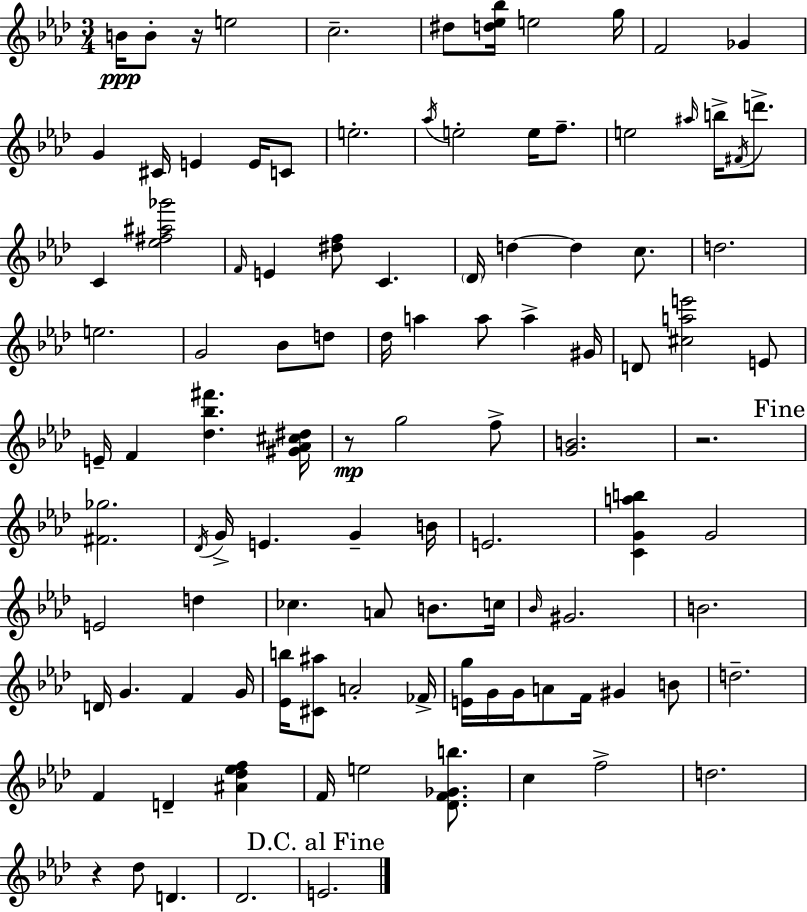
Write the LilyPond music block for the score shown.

{
  \clef treble
  \numericTimeSignature
  \time 3/4
  \key f \minor
  b'16\ppp b'8-. r16 e''2 | c''2.-- | dis''8 <d'' ees'' bes''>16 e''2 g''16 | f'2 ges'4 | \break g'4 cis'16 e'4 e'16 c'8 | e''2.-. | \acciaccatura { aes''16 } e''2-. e''16 f''8.-- | e''2 \grace { ais''16 } b''16-> \acciaccatura { fis'16 } d'''8.-> | \break c'4 <ees'' fis'' ais'' ges'''>2 | \grace { f'16 } e'4 <dis'' f''>8 c'4. | \parenthesize des'16 d''4~ d''4 c''8. | d''2. | \break e''2. | g'2 bes'8 d''8 | des''16 a''4 a''8 a''4-> gis'16 | d'8 <cis'' a'' e'''>2 e'8 | \break e'16-- f'4 <des'' bes'' fis'''>4. <gis' aes' cis'' dis''>16 | r8\mp g''2 f''8-> | <g' b'>2. | r2. | \break \once \override Score.RehearsalMark.break-visibility = #begin-of-line-invisible \once \override Score.RehearsalMark.self-alignment-X = #RIGHT \mark "Fine" <fis' ges''>2. | \acciaccatura { des'16 } g'16-> e'4. g'4-- b'16 | e'2. | <c' g' a'' b''>4 g'2 | \break e'2 d''4 | ces''4. a'8 b'8. c''16 | \grace { bes'16 } gis'2. | b'2. | \break d'16 g'4. f'4 g'16 | <ees' b''>16 <cis' ais''>8 a'2-. fes'16-> | <e' g''>16 g'16 g'16 a'8 f'16 gis'4 b'8 | d''2.-- | \break f'4 d'4-- <ais' des'' ees'' f''>4 | f'16 e''2 <des' f' ges' b''>8. | c''4 f''2-> | d''2. | \break r4 des''8 d'4. | des'2. | e'2. | \once \override Score.RehearsalMark.break-visibility = #begin-of-line-invisible \once \override Score.RehearsalMark.self-alignment-X = #RIGHT \mark "D.C. al Fine" \bar "|."
}